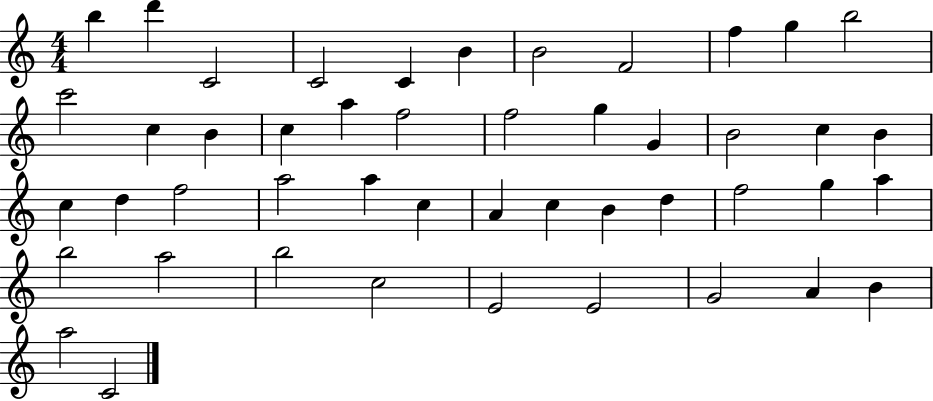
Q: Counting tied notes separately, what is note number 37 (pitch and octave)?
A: B5